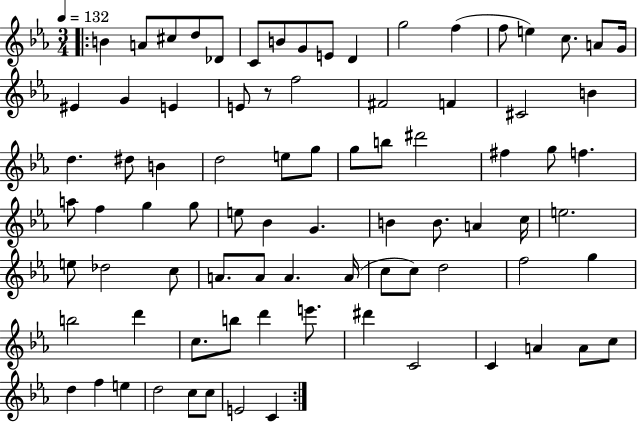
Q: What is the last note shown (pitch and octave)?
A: C4